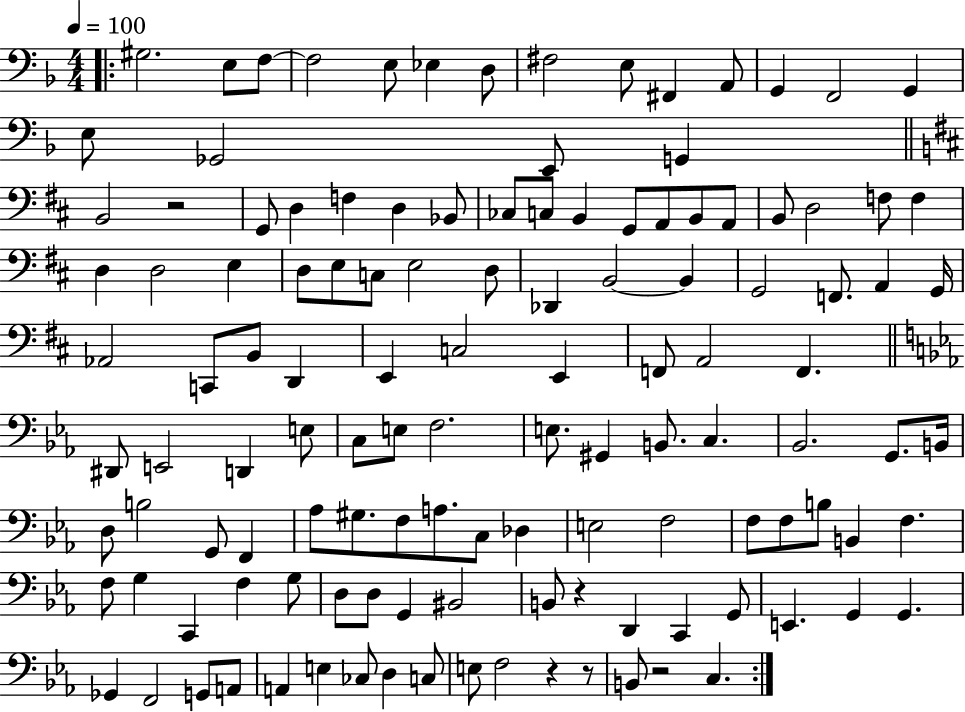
X:1
T:
M:4/4
L:1/8
Q:1/4=100
K:F clef=bass
|: ^G,6 E, F,- | F,4 E, _E,2 D, | ^F,4 E, ^F,,2 A,, | G,,2 F,,4 G,,2 |
E, _G,,4 E,, =G,,2 ||
K:Bm clef=bass
B,,4 z4 | G,, D,2 =F,2 D,2 _B,, | _C, =C, B,,2 G,, A,, B,, A,, | B,, D,4 =F, =F,2 |
D,2 D,4 E,2 | D, E, =C, E,4 D, | _D,,2 B,,4- B,,2 | G,,4 =F,,3/2 A,,2 G,,/2 |
_A,,4 =C,, B,, D,,2 | E,,2 =C,4 E,,2 | =F,, A,,4 =F,,3 ||
K:Eb clef=bass
^D,, =E,,4 =D,,2 =E, | C, =E, F,6 | =E,3/2 ^G,,2 =B,,3/2 C,3 | B,,6 G,,3/2 =B,,/2 |
D, =B,4 G,, F,,2 | A, ^G,3/2 F, =A,3/2 C, _D,2 | =E,4 F,4 | F, F, =B, =B,,2 F,3 |
F, G,2 C,,2 F,2 G, | D, D, G,,2 ^B,,4 | =B,, z2 D,,2 C,,2 G,, | =E,,3 G,,2 G,,3 |
_G,,2 F,,4 =G,, =A,, | =A,,2 =E,2 _C, D,2 =C, | =E, F,4 z2 z | =B,, z4 C,3 :|